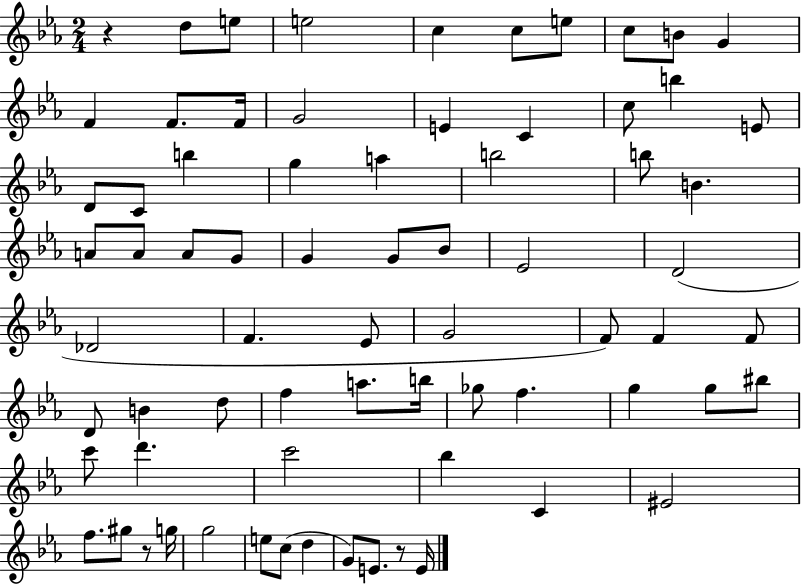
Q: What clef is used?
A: treble